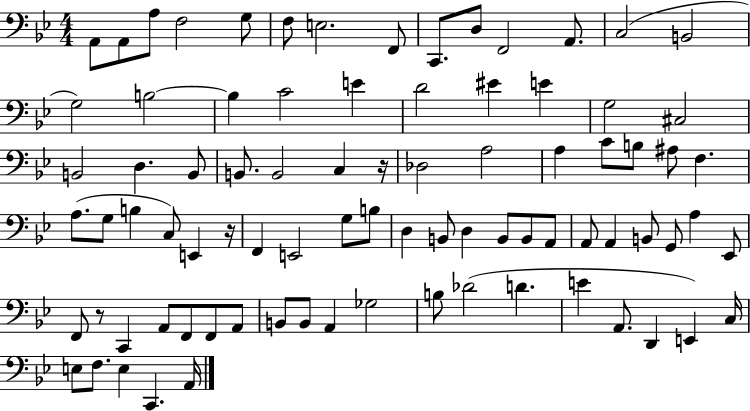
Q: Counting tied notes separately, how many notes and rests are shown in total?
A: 84